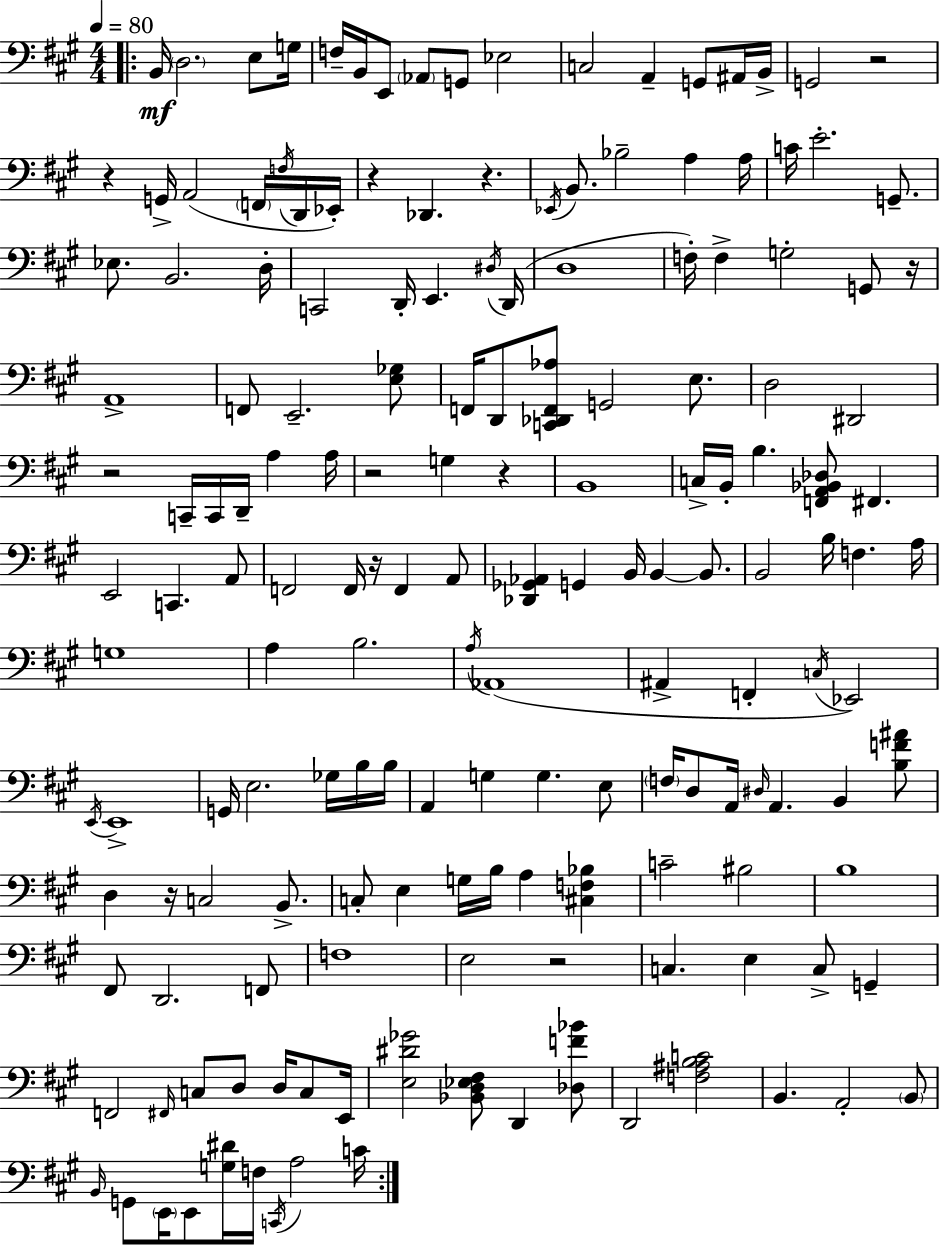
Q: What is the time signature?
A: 4/4